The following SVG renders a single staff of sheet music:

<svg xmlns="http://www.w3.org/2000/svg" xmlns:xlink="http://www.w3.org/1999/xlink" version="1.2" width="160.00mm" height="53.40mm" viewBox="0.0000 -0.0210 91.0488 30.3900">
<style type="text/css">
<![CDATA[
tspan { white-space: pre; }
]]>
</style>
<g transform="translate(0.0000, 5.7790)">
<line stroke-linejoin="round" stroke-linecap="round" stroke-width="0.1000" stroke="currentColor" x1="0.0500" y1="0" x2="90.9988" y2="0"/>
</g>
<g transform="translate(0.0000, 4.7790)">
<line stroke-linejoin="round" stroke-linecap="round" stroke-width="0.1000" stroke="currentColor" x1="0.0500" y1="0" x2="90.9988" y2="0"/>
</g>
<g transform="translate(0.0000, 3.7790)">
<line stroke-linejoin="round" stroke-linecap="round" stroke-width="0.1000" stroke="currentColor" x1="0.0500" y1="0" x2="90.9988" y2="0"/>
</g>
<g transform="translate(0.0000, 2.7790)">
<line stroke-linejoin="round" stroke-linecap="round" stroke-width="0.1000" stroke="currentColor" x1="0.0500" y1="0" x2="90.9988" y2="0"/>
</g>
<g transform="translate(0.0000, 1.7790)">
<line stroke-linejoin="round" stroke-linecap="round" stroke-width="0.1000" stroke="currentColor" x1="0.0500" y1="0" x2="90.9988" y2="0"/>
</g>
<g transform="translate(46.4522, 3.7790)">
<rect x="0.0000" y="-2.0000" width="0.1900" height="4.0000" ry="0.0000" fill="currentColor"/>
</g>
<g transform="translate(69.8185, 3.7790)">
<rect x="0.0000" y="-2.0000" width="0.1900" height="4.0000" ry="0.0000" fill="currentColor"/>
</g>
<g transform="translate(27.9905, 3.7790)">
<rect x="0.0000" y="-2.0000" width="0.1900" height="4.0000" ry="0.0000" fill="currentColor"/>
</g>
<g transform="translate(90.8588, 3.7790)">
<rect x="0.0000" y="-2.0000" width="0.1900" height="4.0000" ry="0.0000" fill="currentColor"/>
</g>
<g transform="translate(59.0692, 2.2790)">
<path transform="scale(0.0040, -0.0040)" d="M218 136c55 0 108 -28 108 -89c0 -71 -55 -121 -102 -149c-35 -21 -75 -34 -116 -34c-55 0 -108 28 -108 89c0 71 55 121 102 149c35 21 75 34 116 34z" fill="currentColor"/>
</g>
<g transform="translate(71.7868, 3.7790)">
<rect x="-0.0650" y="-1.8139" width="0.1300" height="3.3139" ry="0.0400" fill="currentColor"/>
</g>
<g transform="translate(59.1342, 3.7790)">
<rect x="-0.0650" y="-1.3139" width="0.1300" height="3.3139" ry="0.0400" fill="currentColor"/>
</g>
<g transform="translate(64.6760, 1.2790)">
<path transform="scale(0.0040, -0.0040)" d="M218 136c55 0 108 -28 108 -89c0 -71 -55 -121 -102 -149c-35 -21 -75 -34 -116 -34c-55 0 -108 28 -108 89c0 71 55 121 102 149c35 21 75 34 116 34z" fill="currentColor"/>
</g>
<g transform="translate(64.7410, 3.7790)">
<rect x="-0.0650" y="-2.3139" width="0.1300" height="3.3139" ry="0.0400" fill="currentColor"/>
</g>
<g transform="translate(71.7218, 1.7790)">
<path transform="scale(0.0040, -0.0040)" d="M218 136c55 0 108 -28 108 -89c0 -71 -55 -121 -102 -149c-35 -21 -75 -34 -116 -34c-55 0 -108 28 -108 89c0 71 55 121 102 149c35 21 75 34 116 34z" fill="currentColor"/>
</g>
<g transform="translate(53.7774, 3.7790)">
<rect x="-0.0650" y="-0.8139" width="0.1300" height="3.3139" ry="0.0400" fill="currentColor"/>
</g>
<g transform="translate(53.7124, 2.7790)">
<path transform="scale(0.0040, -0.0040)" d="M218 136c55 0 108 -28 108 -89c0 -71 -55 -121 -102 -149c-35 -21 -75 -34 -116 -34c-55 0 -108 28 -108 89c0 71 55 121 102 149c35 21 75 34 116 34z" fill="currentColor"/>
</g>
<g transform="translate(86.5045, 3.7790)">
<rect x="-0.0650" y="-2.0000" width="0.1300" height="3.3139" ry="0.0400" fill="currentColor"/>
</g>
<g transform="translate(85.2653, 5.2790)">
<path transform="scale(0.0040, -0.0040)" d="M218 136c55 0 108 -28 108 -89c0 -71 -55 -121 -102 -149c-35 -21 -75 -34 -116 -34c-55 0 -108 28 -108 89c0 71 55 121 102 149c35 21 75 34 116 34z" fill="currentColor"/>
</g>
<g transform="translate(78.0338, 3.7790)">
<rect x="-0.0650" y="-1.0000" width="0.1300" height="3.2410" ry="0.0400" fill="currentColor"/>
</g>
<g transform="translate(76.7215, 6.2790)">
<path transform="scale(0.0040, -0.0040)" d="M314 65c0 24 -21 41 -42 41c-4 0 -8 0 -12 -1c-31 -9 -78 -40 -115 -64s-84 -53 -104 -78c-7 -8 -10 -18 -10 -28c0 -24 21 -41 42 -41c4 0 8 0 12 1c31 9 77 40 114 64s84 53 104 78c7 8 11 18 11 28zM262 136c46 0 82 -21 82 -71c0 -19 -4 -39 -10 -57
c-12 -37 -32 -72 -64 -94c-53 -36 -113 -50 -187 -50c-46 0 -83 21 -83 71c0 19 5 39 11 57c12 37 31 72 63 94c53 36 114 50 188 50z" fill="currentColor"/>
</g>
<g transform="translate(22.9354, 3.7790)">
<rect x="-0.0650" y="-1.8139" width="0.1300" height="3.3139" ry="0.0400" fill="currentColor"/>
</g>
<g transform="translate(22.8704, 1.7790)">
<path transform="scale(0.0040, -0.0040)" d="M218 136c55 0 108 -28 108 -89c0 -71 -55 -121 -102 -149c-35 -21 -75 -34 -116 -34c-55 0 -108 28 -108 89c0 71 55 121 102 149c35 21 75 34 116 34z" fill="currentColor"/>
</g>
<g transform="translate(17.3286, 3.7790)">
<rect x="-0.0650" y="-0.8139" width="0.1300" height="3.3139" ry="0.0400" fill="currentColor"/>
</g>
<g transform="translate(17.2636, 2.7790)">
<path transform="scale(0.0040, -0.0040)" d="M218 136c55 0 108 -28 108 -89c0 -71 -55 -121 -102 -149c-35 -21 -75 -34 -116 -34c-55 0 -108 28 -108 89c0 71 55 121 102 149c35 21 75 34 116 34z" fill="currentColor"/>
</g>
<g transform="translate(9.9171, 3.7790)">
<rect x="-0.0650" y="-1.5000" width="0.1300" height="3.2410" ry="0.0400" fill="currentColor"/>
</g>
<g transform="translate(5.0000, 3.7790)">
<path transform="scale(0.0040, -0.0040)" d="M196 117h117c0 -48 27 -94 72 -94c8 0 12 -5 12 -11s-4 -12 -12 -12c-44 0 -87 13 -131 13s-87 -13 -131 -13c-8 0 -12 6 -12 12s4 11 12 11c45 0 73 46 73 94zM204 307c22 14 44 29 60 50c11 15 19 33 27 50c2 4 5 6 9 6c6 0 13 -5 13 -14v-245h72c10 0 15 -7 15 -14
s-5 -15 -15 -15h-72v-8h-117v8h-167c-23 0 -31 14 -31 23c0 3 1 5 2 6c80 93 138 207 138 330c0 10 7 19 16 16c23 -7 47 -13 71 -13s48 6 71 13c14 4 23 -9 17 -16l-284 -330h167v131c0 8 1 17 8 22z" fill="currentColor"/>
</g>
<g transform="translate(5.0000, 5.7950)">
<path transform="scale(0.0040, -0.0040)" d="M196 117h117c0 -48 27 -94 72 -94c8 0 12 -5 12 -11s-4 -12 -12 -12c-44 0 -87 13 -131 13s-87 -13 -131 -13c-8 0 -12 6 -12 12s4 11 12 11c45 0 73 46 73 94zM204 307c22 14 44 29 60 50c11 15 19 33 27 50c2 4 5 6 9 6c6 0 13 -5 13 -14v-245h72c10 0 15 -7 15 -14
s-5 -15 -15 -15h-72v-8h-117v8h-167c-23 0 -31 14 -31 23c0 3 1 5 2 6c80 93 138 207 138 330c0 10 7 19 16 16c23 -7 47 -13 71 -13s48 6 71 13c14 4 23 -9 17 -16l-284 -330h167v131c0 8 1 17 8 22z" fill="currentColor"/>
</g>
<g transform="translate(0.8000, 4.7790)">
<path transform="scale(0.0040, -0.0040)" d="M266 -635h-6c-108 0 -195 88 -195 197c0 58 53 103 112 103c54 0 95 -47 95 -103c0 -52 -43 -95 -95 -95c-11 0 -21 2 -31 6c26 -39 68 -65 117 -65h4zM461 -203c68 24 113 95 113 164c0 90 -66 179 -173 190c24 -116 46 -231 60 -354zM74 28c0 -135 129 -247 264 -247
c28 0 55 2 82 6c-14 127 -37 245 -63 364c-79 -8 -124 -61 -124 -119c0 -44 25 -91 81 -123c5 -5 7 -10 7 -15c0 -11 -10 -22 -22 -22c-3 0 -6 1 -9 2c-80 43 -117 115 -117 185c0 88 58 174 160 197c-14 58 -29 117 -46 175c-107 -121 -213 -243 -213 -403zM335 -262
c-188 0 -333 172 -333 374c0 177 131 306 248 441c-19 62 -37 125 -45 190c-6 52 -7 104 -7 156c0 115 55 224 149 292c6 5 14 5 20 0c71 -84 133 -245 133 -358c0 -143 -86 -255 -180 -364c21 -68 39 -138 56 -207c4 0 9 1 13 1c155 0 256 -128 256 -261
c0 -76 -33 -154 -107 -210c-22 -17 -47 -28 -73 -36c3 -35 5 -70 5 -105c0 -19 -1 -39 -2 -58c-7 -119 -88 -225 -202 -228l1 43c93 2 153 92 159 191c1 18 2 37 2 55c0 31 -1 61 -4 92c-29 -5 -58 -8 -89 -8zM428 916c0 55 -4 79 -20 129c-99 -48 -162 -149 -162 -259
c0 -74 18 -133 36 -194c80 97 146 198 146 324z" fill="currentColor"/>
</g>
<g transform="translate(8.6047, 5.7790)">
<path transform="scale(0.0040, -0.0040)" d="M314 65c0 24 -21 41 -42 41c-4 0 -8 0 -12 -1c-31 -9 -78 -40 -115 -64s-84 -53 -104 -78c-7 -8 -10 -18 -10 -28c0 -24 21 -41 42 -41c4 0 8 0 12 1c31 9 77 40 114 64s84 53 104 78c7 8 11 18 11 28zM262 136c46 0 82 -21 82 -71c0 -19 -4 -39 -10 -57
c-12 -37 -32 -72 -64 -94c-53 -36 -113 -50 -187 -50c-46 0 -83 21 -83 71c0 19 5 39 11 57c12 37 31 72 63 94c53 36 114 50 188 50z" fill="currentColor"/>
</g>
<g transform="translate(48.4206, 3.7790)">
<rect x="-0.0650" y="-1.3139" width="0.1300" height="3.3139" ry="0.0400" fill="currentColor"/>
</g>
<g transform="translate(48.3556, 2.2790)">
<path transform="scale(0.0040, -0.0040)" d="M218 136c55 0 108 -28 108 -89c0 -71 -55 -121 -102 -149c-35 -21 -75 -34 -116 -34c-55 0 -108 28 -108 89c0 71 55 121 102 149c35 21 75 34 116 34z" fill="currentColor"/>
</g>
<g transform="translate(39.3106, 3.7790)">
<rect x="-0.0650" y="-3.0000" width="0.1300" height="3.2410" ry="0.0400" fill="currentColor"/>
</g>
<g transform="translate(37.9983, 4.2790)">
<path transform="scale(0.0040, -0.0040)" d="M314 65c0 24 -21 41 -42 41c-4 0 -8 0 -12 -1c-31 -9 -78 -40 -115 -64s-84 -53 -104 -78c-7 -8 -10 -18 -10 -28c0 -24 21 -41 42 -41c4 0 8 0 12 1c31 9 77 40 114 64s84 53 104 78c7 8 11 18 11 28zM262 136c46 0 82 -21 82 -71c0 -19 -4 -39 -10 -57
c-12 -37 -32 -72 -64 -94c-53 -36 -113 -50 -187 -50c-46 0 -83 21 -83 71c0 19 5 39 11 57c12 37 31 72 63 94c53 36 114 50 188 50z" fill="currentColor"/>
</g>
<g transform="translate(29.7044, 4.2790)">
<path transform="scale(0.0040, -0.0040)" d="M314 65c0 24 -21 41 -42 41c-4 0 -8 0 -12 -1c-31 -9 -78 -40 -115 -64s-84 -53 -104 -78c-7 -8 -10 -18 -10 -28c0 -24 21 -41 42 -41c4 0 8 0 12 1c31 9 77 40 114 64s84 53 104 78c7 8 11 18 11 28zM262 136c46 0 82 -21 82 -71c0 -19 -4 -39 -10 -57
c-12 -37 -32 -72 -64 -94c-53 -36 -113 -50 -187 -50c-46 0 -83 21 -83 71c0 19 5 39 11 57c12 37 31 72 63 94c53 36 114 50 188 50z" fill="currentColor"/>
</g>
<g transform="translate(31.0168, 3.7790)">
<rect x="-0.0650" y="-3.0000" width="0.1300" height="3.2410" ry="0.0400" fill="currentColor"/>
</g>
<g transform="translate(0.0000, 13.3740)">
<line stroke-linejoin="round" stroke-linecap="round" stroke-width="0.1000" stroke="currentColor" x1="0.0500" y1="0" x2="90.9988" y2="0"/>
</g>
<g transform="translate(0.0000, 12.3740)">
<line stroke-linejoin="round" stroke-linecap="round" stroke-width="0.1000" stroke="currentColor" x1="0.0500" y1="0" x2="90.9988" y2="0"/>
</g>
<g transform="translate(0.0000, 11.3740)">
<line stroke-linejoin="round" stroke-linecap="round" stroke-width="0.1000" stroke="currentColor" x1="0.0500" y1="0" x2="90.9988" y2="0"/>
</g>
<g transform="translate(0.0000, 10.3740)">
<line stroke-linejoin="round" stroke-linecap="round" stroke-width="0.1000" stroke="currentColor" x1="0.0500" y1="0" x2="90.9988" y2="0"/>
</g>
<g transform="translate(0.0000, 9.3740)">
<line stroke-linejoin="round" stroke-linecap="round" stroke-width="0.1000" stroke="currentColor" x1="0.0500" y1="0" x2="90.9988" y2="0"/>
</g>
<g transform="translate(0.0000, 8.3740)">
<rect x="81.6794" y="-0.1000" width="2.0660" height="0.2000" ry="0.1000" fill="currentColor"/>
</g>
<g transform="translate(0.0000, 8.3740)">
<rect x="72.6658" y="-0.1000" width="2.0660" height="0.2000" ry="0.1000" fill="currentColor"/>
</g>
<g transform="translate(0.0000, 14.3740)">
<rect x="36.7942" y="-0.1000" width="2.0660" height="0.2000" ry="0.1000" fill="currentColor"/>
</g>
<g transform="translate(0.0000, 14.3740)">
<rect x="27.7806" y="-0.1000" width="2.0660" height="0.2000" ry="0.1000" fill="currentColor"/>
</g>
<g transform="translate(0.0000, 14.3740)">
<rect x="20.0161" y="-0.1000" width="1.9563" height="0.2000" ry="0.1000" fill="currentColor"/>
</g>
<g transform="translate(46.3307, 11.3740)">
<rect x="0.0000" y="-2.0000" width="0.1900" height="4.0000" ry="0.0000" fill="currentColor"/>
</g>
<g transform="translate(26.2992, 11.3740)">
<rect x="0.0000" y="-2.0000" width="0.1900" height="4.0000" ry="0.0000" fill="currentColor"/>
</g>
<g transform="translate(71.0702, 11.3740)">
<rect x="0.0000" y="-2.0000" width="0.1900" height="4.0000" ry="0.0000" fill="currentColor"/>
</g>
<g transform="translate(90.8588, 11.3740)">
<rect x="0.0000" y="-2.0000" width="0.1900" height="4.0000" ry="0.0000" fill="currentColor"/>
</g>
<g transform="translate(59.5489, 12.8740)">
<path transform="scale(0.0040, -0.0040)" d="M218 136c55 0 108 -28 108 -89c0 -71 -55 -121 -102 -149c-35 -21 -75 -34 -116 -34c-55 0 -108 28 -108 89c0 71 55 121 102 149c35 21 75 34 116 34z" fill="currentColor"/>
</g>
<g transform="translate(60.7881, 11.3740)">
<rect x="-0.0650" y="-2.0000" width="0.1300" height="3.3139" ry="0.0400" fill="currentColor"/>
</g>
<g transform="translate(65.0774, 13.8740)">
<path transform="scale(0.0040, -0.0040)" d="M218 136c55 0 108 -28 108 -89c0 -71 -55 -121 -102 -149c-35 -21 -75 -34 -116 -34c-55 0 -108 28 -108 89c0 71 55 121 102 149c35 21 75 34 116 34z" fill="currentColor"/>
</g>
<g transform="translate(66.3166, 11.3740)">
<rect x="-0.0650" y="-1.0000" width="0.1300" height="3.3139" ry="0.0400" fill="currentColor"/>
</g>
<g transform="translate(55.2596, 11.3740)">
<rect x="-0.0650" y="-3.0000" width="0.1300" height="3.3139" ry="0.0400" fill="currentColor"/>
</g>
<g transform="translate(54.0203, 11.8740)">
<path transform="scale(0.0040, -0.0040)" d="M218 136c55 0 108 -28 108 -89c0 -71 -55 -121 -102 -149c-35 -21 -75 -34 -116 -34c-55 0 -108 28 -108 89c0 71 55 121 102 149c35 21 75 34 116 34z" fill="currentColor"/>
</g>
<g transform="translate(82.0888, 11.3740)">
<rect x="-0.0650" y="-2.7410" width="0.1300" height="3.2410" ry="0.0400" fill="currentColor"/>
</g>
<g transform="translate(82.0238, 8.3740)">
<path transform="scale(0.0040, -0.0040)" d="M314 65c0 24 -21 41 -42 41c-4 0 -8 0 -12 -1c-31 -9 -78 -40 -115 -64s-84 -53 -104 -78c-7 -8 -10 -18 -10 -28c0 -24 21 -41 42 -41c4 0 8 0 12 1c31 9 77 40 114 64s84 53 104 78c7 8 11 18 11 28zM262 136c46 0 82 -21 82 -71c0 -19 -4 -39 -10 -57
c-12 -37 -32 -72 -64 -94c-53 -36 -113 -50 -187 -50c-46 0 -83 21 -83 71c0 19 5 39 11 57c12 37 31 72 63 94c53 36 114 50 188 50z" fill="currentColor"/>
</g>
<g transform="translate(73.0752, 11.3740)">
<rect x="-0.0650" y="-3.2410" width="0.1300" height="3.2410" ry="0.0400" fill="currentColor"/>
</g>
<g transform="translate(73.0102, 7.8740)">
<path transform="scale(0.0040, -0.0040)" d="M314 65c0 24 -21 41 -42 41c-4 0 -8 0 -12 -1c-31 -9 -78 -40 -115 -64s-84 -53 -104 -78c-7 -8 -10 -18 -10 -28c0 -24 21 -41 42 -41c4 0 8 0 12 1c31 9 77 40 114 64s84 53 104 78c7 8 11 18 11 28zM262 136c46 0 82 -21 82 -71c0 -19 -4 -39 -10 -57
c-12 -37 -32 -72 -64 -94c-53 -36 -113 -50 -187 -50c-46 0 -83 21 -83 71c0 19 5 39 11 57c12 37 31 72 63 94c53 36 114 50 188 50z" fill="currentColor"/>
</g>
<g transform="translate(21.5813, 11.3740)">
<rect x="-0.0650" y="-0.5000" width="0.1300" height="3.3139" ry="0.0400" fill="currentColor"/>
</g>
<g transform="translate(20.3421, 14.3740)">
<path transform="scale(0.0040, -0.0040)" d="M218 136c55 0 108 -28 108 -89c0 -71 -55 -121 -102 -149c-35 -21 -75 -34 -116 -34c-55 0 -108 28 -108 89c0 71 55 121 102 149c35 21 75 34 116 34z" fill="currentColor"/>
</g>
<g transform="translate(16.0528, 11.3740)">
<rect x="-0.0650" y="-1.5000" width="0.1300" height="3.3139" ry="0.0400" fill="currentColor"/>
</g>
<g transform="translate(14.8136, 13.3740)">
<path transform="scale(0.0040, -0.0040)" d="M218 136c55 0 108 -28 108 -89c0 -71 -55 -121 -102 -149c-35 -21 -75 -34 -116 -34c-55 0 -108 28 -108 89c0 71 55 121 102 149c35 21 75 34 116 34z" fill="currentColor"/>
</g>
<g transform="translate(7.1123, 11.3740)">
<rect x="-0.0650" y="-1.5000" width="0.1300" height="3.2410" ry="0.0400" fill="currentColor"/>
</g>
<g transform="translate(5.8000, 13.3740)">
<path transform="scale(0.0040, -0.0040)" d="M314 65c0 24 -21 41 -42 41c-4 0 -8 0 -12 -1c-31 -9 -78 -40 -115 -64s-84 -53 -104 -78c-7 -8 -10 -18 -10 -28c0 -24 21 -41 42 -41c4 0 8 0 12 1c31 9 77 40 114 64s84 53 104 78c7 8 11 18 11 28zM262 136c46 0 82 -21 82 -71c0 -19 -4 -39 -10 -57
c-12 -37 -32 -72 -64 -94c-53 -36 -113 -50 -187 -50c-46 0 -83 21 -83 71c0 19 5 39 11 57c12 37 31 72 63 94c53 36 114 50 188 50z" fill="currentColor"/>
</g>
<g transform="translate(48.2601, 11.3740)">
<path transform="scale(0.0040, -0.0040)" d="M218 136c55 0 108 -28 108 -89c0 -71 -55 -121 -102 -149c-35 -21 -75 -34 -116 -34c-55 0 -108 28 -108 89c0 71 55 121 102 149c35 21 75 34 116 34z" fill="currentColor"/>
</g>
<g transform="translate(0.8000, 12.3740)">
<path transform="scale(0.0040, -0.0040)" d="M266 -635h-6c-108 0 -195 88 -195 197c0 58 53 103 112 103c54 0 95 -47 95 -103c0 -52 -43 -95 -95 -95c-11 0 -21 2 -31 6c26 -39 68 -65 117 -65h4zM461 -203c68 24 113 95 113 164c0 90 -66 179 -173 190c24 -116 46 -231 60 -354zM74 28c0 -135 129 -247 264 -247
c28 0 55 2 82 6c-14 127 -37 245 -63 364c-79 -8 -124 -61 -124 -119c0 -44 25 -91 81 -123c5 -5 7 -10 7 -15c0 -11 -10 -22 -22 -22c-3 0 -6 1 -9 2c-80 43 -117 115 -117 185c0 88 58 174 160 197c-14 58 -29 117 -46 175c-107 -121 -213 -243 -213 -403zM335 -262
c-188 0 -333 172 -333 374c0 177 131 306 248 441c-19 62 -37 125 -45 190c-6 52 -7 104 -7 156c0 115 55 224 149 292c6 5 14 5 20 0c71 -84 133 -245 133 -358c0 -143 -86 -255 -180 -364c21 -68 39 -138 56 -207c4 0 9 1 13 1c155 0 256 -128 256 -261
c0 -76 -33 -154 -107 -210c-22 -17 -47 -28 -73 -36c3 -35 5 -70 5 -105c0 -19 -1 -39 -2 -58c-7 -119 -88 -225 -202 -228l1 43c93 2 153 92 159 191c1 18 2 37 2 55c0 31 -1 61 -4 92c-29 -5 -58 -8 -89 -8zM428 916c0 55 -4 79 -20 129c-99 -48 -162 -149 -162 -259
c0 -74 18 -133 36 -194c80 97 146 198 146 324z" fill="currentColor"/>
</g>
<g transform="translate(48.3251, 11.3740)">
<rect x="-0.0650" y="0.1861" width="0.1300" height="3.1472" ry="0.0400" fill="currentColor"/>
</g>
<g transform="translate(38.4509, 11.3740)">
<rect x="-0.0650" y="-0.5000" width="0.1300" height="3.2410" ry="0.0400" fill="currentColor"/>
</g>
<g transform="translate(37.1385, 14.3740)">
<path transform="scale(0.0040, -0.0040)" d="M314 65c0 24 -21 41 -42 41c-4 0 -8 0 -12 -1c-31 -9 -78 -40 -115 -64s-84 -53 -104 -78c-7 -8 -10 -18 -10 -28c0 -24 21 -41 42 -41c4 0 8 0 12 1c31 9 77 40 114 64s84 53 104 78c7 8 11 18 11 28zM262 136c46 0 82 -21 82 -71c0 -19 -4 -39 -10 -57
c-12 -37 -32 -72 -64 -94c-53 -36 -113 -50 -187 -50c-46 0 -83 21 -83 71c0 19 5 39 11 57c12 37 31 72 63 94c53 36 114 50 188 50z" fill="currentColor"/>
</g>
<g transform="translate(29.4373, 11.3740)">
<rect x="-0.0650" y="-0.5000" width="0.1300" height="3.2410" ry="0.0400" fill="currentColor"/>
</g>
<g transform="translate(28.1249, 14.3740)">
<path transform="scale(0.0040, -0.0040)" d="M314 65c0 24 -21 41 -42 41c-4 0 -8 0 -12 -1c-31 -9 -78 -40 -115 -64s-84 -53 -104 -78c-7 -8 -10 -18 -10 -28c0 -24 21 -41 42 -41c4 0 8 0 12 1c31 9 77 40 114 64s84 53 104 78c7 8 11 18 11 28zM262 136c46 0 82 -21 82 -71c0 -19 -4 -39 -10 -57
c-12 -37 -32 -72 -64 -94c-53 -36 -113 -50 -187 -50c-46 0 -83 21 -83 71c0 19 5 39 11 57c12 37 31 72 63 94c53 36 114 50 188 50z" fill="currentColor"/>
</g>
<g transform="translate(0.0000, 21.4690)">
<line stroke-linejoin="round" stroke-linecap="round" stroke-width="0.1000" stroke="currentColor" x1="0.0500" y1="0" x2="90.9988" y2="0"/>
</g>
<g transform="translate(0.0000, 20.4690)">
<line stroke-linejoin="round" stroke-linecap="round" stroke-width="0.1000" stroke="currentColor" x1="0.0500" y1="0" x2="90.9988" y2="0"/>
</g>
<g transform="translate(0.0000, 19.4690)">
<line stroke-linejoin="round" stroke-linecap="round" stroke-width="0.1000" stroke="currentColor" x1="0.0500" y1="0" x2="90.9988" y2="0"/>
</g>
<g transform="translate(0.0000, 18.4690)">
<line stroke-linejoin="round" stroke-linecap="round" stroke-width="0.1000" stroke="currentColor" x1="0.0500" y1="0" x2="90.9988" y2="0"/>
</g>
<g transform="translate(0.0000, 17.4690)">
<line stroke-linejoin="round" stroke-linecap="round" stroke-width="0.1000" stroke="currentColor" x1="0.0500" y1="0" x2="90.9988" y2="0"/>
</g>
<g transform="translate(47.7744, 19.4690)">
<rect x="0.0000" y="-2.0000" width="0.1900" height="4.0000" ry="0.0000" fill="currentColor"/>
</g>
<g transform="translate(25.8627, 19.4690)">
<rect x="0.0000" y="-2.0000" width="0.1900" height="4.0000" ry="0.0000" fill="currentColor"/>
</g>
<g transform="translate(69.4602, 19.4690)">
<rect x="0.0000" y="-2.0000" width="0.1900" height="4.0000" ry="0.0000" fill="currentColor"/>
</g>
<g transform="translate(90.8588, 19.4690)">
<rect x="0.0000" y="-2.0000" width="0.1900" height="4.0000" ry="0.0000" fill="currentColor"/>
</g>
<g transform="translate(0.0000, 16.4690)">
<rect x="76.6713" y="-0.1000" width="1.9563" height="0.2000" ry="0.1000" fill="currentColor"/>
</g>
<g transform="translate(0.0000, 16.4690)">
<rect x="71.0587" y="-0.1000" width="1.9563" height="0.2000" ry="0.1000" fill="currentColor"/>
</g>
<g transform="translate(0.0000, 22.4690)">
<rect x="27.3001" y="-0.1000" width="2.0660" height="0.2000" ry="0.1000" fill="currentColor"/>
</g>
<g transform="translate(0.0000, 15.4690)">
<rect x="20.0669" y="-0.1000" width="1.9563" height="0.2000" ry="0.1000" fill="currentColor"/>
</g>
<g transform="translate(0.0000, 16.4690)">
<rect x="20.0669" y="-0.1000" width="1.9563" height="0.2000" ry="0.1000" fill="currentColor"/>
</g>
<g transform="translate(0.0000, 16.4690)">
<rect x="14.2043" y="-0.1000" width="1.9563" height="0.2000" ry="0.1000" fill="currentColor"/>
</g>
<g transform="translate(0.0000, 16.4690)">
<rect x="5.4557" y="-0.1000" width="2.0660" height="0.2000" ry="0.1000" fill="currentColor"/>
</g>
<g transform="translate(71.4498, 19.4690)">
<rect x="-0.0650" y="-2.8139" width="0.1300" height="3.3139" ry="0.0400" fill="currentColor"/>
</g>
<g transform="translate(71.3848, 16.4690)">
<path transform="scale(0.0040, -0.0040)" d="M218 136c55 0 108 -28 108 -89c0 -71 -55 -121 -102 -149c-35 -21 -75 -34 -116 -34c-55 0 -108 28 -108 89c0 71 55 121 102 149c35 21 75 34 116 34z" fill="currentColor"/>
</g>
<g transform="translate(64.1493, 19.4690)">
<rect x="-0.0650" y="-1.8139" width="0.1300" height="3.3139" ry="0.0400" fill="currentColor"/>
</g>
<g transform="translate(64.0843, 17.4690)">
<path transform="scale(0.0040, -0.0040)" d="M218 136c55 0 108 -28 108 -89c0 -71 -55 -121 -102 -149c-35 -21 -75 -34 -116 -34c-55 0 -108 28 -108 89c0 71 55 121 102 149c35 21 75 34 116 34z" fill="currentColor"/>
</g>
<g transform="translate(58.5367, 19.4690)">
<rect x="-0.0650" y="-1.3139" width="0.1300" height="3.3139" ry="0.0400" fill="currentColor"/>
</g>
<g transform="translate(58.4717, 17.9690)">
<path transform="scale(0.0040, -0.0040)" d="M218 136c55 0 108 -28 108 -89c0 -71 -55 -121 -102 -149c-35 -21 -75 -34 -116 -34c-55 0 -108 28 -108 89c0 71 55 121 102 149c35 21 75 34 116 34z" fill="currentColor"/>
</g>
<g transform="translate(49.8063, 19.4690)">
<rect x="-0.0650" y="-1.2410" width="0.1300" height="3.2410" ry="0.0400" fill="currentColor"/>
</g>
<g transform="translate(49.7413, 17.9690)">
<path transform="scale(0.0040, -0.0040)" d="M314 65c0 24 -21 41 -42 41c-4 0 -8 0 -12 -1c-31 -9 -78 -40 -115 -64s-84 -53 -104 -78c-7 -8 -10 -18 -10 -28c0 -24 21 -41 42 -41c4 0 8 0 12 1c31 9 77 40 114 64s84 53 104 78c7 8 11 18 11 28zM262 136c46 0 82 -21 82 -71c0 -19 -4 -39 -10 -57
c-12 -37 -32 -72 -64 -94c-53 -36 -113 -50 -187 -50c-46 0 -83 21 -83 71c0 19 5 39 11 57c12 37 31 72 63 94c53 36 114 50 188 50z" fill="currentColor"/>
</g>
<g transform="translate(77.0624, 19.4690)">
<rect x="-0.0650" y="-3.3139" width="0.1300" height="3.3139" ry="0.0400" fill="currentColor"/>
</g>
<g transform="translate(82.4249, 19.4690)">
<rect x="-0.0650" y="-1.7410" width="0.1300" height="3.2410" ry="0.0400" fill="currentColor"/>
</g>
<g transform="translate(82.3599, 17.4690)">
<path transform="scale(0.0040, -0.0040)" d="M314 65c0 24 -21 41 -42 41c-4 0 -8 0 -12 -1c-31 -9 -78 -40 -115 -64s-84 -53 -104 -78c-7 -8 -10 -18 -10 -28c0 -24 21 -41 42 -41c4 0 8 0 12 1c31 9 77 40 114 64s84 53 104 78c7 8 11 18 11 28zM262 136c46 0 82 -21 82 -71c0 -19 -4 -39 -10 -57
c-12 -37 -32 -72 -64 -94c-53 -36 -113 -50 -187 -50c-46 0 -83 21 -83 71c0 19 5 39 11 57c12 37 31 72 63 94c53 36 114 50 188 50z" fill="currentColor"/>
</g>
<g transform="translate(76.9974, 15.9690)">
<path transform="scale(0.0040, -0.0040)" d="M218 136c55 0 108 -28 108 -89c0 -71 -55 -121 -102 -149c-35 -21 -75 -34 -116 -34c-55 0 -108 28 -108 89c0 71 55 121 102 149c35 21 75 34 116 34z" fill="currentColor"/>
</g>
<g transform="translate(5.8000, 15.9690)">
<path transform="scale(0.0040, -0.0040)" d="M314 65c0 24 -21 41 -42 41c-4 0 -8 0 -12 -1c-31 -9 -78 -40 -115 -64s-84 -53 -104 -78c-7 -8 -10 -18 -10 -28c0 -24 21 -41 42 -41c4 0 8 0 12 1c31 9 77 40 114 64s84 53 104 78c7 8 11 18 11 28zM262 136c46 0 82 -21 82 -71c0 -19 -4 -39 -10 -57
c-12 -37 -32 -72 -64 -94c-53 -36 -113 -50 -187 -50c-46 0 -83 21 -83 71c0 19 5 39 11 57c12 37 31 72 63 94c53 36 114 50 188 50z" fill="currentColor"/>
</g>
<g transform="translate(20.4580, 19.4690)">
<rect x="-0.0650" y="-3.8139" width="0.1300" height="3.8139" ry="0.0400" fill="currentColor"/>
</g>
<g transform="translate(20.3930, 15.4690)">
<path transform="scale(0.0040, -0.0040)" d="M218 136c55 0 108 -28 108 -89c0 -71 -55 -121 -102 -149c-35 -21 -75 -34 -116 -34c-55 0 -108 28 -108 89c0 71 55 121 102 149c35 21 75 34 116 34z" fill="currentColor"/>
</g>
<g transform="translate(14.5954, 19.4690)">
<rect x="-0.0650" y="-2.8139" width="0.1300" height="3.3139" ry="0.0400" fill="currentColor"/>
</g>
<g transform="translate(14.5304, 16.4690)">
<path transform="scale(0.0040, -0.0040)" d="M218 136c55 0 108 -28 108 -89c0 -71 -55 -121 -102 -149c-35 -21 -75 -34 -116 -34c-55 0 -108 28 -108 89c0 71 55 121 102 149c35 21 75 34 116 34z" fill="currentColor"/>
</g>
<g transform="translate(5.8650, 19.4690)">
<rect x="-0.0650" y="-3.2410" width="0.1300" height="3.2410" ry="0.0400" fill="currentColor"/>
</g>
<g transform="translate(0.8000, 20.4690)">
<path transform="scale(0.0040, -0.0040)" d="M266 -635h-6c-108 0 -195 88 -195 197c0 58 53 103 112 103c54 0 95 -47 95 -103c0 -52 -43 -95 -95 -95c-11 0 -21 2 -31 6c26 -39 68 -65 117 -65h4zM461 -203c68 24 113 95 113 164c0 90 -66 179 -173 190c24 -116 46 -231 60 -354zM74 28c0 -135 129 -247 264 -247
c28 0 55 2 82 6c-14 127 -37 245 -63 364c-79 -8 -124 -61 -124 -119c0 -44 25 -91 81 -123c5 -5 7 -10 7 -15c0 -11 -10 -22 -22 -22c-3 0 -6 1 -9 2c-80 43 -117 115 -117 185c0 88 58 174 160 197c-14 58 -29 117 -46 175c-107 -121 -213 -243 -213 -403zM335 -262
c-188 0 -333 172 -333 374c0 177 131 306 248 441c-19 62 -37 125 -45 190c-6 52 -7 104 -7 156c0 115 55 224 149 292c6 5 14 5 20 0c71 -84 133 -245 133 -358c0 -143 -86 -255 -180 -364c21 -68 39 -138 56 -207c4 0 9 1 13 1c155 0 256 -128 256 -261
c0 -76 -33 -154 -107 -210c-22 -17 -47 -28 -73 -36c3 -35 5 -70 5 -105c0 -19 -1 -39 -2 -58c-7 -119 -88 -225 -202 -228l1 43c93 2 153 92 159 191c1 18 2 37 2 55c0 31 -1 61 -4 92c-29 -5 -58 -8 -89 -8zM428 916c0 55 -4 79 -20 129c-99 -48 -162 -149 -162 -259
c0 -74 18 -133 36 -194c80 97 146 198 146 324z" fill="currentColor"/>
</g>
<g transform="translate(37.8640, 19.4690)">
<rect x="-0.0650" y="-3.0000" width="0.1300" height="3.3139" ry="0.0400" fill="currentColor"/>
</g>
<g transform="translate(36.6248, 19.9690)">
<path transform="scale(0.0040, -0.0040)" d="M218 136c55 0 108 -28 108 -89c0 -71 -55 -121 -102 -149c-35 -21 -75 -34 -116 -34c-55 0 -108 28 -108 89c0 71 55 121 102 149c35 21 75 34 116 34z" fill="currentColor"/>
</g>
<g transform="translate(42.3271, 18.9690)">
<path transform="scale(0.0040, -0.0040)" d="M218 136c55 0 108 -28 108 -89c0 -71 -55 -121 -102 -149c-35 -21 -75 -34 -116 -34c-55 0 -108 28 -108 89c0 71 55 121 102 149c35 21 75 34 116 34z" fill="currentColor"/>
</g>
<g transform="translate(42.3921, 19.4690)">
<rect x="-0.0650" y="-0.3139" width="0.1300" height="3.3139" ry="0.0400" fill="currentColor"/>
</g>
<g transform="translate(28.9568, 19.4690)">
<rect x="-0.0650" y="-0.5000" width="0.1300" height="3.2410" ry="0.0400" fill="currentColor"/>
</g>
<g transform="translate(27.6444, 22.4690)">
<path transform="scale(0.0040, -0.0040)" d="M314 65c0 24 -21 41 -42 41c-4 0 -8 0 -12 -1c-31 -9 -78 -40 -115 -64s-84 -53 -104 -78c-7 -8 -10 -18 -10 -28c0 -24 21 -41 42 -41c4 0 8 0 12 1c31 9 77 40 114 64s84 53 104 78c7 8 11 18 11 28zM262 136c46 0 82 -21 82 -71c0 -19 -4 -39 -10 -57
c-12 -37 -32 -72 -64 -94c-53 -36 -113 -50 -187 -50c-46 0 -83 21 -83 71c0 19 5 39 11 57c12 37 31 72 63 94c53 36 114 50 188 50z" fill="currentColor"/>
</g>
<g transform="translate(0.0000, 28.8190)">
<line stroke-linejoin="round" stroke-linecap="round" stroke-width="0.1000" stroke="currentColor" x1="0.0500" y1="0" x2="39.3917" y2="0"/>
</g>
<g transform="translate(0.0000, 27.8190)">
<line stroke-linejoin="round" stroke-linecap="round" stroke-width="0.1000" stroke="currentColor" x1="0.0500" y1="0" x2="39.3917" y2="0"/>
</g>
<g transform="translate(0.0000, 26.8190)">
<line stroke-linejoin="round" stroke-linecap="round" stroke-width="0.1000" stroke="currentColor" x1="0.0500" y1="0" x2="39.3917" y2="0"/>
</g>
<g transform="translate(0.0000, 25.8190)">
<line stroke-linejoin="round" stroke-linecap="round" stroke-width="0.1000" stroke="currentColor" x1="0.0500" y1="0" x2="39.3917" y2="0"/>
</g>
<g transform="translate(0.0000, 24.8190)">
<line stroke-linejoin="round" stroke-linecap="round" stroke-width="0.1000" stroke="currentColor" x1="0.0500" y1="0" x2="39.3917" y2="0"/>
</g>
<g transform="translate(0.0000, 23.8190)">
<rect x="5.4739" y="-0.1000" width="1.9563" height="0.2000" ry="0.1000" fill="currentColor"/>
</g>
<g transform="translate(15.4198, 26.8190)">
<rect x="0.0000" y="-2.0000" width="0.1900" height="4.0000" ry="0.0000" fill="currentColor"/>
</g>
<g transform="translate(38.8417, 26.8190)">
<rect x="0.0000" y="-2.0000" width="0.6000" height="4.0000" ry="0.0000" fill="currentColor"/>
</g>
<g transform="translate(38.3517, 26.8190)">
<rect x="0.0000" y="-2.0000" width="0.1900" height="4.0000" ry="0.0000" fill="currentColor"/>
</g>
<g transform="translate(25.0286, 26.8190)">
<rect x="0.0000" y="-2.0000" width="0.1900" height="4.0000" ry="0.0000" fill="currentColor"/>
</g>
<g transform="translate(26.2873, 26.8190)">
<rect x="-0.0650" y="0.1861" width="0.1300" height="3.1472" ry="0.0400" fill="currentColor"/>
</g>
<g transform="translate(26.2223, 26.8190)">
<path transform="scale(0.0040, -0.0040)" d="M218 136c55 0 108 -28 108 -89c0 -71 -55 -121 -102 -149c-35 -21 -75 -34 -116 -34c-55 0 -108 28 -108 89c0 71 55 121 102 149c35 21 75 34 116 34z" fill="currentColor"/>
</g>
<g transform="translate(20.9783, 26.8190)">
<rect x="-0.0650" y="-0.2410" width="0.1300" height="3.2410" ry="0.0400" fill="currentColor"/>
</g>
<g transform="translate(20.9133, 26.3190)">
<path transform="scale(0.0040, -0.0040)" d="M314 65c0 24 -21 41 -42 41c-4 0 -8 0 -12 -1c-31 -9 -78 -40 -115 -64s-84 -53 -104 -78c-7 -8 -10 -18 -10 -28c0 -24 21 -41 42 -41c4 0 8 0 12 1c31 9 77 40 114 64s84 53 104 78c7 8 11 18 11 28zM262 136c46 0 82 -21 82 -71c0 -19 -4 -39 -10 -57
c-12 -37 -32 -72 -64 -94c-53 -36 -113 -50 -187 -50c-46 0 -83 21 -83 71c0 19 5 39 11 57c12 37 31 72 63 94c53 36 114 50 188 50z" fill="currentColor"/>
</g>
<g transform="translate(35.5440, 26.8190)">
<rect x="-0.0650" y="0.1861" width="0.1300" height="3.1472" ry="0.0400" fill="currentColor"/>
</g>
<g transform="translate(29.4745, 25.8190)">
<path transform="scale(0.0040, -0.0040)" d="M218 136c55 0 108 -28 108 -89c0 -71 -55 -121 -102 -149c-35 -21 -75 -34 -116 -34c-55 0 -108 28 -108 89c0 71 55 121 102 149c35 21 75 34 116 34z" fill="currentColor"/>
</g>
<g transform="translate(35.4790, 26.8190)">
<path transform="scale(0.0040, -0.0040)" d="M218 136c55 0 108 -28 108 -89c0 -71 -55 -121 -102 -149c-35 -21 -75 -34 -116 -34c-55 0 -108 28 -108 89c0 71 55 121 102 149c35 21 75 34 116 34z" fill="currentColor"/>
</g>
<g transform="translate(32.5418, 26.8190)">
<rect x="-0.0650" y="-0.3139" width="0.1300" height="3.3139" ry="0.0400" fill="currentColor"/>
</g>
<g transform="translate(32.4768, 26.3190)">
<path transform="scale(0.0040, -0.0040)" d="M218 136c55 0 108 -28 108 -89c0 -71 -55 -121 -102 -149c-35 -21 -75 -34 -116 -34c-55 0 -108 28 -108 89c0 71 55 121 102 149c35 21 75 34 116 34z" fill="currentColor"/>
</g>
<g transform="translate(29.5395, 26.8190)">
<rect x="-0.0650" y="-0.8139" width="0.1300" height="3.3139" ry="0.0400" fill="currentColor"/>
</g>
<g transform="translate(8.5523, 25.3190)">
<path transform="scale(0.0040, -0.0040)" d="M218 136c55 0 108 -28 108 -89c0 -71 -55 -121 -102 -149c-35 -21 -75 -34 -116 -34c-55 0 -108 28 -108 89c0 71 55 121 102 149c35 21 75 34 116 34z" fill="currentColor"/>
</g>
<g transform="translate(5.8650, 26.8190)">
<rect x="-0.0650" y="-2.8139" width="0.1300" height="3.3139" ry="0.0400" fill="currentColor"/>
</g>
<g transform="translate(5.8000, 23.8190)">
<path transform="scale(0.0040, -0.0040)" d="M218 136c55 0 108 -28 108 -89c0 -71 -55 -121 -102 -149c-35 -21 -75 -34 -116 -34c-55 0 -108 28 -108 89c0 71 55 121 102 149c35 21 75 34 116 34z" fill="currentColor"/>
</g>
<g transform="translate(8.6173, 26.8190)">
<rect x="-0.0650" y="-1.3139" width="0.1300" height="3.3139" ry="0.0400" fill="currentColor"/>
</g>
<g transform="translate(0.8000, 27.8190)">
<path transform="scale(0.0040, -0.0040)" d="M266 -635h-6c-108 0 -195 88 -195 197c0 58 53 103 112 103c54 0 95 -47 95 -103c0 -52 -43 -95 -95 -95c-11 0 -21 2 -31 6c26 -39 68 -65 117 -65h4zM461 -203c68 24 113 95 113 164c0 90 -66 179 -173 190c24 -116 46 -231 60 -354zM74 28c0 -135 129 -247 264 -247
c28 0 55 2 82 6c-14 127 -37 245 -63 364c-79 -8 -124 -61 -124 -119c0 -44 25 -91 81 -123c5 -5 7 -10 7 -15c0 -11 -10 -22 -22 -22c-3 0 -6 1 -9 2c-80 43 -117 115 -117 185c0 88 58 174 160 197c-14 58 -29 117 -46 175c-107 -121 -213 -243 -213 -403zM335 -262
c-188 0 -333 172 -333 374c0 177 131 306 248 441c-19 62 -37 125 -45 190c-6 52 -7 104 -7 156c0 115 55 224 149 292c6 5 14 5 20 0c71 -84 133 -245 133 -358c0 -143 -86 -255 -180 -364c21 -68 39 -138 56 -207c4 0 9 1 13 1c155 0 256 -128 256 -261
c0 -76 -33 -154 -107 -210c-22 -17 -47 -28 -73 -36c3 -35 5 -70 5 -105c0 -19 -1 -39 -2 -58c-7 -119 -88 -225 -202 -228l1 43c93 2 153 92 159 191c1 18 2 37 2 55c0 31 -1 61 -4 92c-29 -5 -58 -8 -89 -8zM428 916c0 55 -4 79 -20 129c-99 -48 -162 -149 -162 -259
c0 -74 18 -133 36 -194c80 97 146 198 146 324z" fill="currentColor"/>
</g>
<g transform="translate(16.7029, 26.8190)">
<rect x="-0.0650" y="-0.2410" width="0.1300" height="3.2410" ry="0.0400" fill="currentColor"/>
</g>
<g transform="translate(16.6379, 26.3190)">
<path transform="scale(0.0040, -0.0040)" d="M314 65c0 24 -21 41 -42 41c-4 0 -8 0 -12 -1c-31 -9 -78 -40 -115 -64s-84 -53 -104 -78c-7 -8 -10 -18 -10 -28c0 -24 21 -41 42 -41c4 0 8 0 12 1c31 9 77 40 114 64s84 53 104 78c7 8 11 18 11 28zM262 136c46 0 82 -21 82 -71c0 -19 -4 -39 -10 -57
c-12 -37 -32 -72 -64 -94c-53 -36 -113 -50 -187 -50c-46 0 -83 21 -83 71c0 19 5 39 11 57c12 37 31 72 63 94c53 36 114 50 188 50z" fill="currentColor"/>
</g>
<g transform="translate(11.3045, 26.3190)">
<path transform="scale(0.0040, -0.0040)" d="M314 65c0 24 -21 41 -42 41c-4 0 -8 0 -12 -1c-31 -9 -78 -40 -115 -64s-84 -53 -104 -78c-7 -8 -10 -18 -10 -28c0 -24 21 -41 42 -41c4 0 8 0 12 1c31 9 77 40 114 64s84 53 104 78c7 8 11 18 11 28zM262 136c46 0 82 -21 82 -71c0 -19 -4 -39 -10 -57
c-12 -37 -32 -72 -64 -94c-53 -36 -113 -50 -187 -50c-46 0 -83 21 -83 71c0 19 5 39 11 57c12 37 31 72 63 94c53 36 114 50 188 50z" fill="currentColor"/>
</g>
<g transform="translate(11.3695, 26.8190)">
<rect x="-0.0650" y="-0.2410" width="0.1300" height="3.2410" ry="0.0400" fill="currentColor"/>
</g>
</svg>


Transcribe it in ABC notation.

X:1
T:
M:4/4
L:1/8
K:C
E4 d2 f2 | A4 A4 | e2 d2 e2 g2 | f2 D4 F2 |
E4 E2 C2 | C4 C4 | B2 A2 F2 D2 | b4 a4 |
b4 a2 c'2 | C4 A2 c2 | e4 e2 f2 | a2 b2 f4 |
a2 e2 c4 | c4 c4 | B2 d2 c2 B2 |]